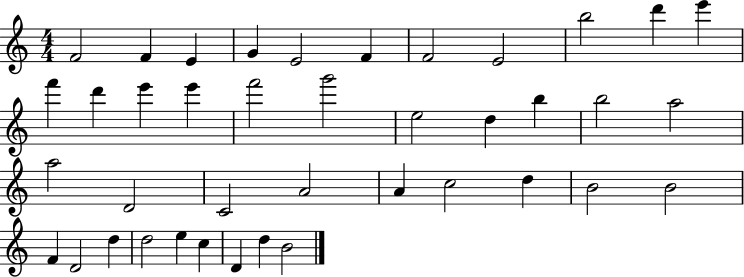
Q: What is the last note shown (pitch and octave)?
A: B4